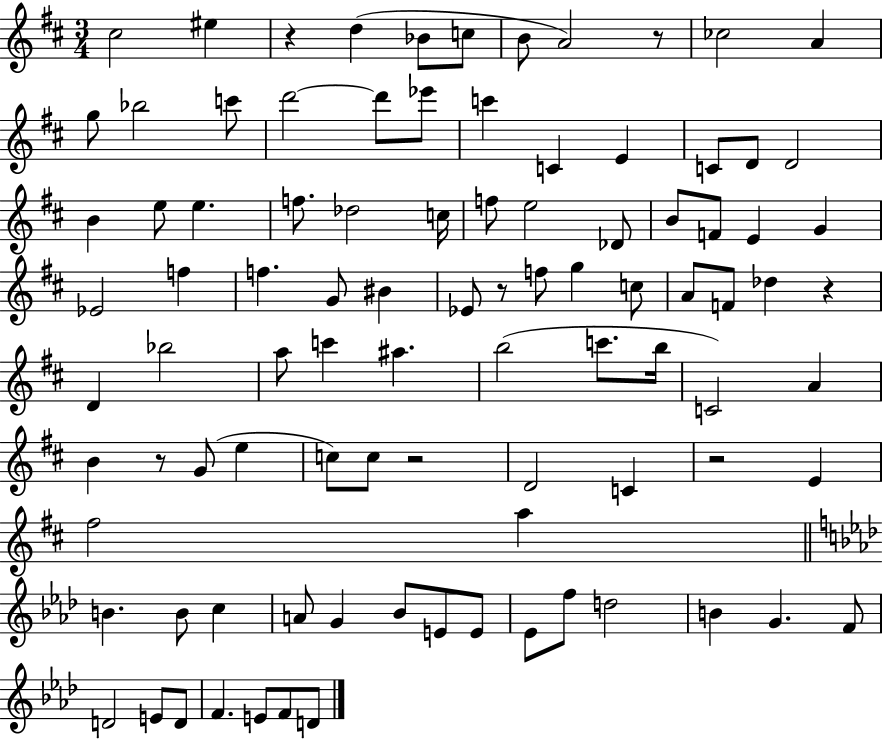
{
  \clef treble
  \numericTimeSignature
  \time 3/4
  \key d \major
  cis''2 eis''4 | r4 d''4( bes'8 c''8 | b'8 a'2) r8 | ces''2 a'4 | \break g''8 bes''2 c'''8 | d'''2~ d'''8 ees'''8 | c'''4 c'4 e'4 | c'8 d'8 d'2 | \break b'4 e''8 e''4. | f''8. des''2 c''16 | f''8 e''2 des'8 | b'8 f'8 e'4 g'4 | \break ees'2 f''4 | f''4. g'8 bis'4 | ees'8 r8 f''8 g''4 c''8 | a'8 f'8 des''4 r4 | \break d'4 bes''2 | a''8 c'''4 ais''4. | b''2( c'''8. b''16 | c'2) a'4 | \break b'4 r8 g'8( e''4 | c''8) c''8 r2 | d'2 c'4 | r2 e'4 | \break fis''2 a''4 | \bar "||" \break \key aes \major b'4. b'8 c''4 | a'8 g'4 bes'8 e'8 e'8 | ees'8 f''8 d''2 | b'4 g'4. f'8 | \break d'2 e'8 d'8 | f'4. e'8 f'8 d'8 | \bar "|."
}